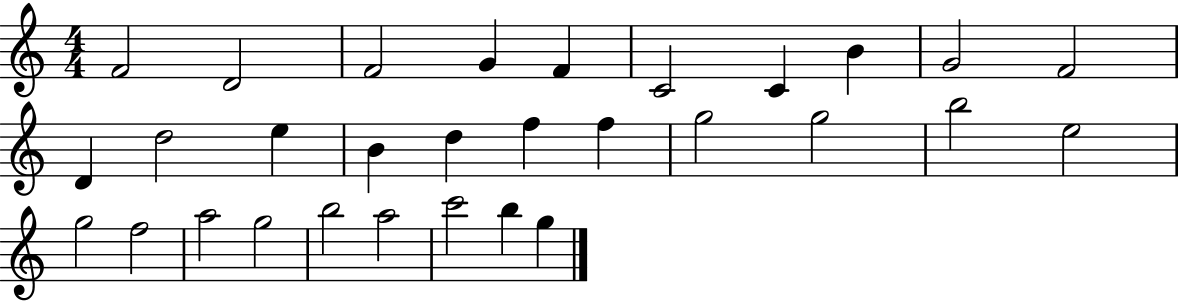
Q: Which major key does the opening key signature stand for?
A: C major